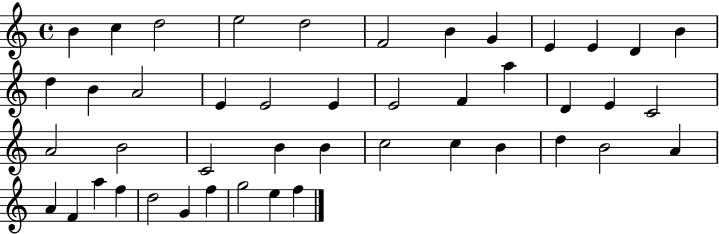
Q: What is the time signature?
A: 4/4